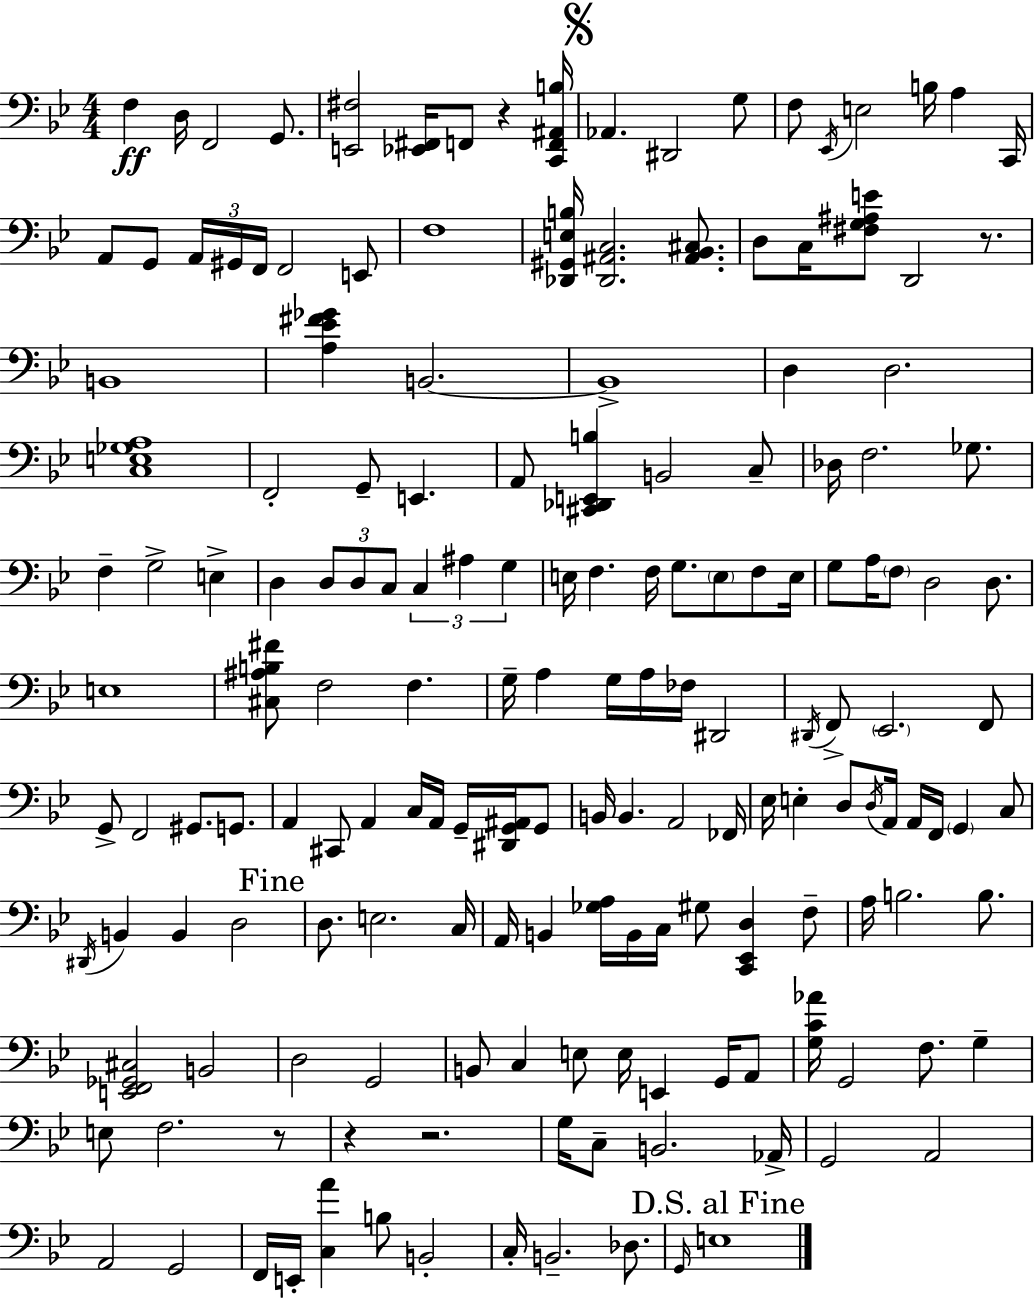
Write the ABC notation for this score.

X:1
T:
M:4/4
L:1/8
K:Gm clef=bass
!ff!F,2 D,/2 F,,4 G,,3/2 | [=E,,^F,]4 [_E,,^F,,]/2 =F,, z2 [C,,=F,,^A,,=B,]/2 !segno!| _A,,3 ^D,,4 G, | F, {/E,,/2} =E,4 =B,/2 A,2 C,,/2 |
A,, G,, (3A,,/2 ^G,,/2 F,,/2 F,,4 =E,, | F,8 | [_D,,^G,,=E,=B,]/2 [_D,,^A,,C,]6 [^A,,_B,,^C,]3/2 | D, C,/2 [^F,G,^A,=E] D,,4 z3/2 |
=B,,8 | [A,E^F_G]2 =B,,6- | !accent!=B,,8 | D,2 D,6 |
[C,=E,_G,A,]8 | .F,,4 !tenuto!G,, =E,,3 | A,, [^C,,_D,,=E,,=B,]2 =B,,4 !tenuto!=C, | _D,/2 F,6 _G,3/2 |
!tenuto!F,2 !accent!G,4 !accent!=E,2 | D,2 (3D, D, C, (3C,2 ^A,2 G,2 | =E,/2 F,3 F,/2 G,3/2 =E, F, =E,/2 | G, A,/2 F, D,4 D,3/2 |
=E,8 | [^C,^A,=B,^F] =F,4 =F,3 | !tenuto!G,/2 A,2 G,/2 A,/2 _F,/2 ^D,,4 | {/^D,,/2} !accent!F,, E,,6 F,, |
!accent!G,, F,,4 ^G,,3/2 =G,,3/2 | A,,2 ^C,, A,,2 =C,/2 A,,/2 !tenuto!G,,/2 [^D,,G,,^A,,]/2 G,, | =B,,/2 =B,,3 A,,4 _F,,/2 | E,/2 .=E,2 D, {/D,/2} A,,/2 A,,/2 F,,/2 G,,2 C, |
{/^D,,/2} =B,,2 =B,,2 =D,4 "^Fine"| D,3/2 =E,6 C,/2 | A,,/2 =B,,2 [_G,A,]/2 =B,,/2 C,/2 ^G, [C,,E,,D,]2 !tenuto!F, | A,/2 =B,6 =B,3/2 |
[=E,,F,,_G,,^C,]4 =B,,4 | D,4 G,,4 | =B,, C,2 =E, =E,/2 =E,,2 G,,/2 A,, | [G,C_A]/2 G,,4 F,3/2 !tenuto!G,2 |
=E, F,6 z | z2 z6 | G,/2 !tenuto!C, =B,,6 !accent!_A,,/2 | G,,4 A,,4 |
A,,4 G,,4 | F,,/2 .=E,,/2 [C,A]2 =B, .=B,,4 | .C,/2 !tenuto!=B,,6 _D,3/2 | {G,,/2} =E,8 "^D.S. al Fine"|]